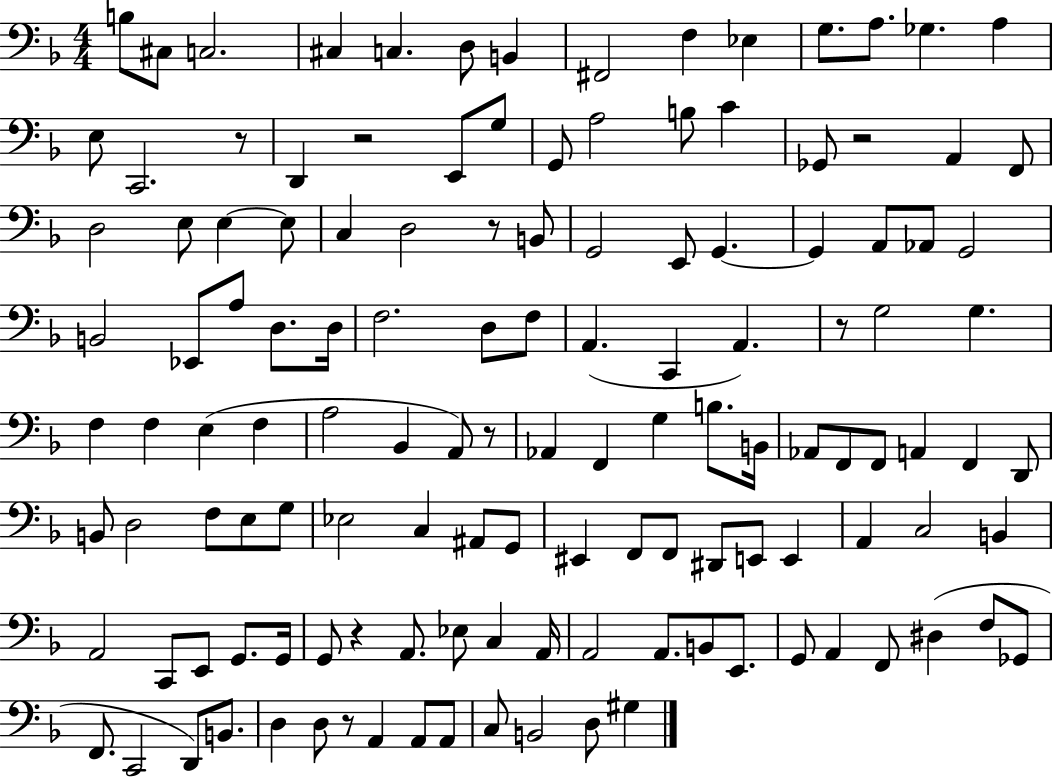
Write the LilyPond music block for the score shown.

{
  \clef bass
  \numericTimeSignature
  \time 4/4
  \key f \major
  b8 cis8 c2. | cis4 c4. d8 b,4 | fis,2 f4 ees4 | g8. a8. ges4. a4 | \break e8 c,2. r8 | d,4 r2 e,8 g8 | g,8 a2 b8 c'4 | ges,8 r2 a,4 f,8 | \break d2 e8 e4~ e8 | c4 d2 r8 b,8 | g,2 e,8 g,4.~ | g,4 a,8 aes,8 g,2 | \break b,2 ees,8 a8 d8. d16 | f2. d8 f8 | a,4.( c,4 a,4.) | r8 g2 g4. | \break f4 f4 e4( f4 | a2 bes,4 a,8) r8 | aes,4 f,4 g4 b8. b,16 | aes,8 f,8 f,8 a,4 f,4 d,8 | \break b,8 d2 f8 e8 g8 | ees2 c4 ais,8 g,8 | eis,4 f,8 f,8 dis,8 e,8 e,4 | a,4 c2 b,4 | \break a,2 c,8 e,8 g,8. g,16 | g,8 r4 a,8. ees8 c4 a,16 | a,2 a,8. b,8 e,8. | g,8 a,4 f,8 dis4( f8 ges,8 | \break f,8. c,2 d,8) b,8. | d4 d8 r8 a,4 a,8 a,8 | c8 b,2 d8 gis4 | \bar "|."
}